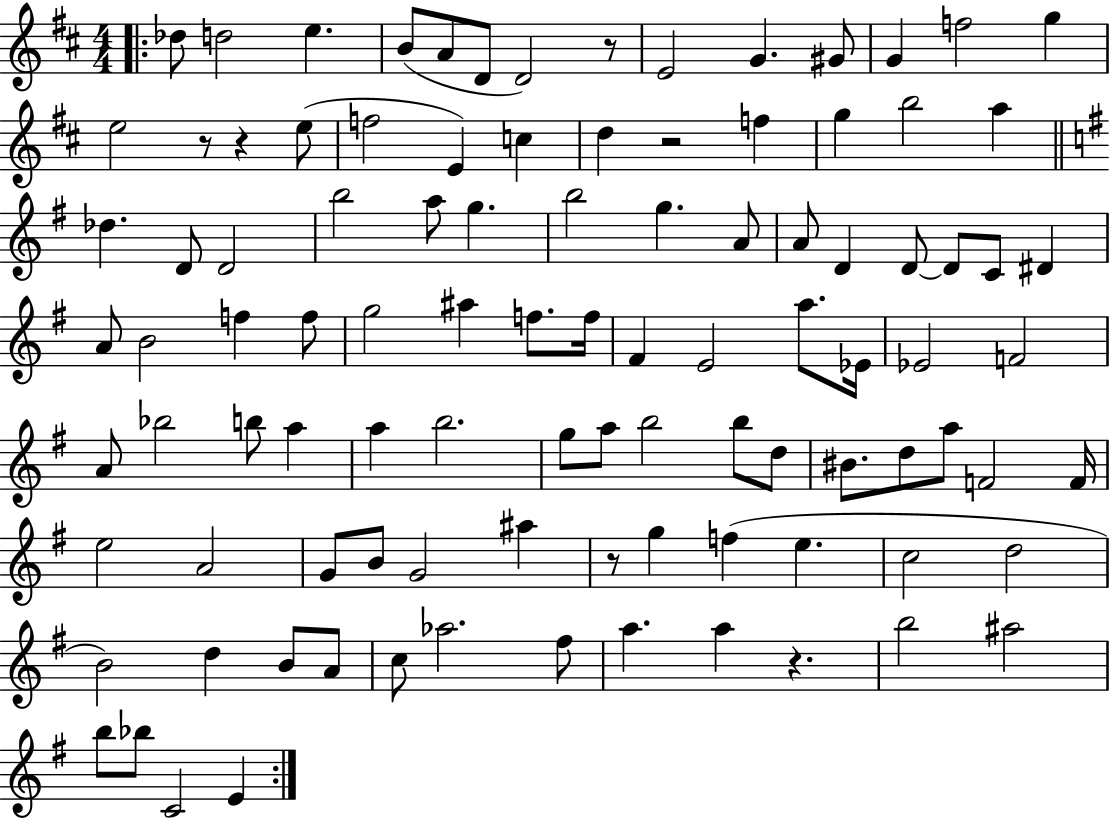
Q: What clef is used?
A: treble